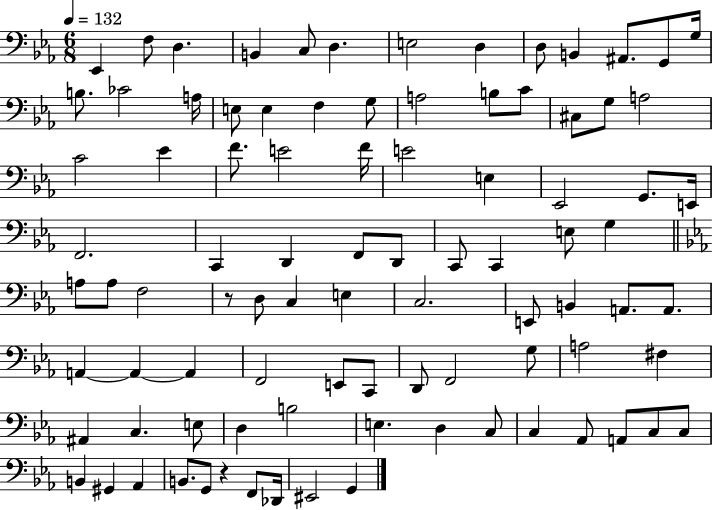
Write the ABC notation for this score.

X:1
T:
M:6/8
L:1/8
Q:1/4=132
K:Eb clef=bass
E,,2 F, D,3 | =B,,2 C, D,3 | =E,4 D,2 | D, =B,,2 ^A,,3/2 G,, G,/2 |
=B,3/2 _C4 =A,/2 | =E, =E,2 F,2 G, | =A,4 =B, C | ^C, G, =A,4 |
C4 E2 | F3/2 =E4 F/2 | =E4 =E,2 | E,,4 G,,3/2 =E,,/2 |
F,,6 | C,,2 D,,2 F,, D,, | C,, C,,2 =E, G,2 ||
K:Eb clef=bass
=A, =A, F,4 | z D, C,2 =E,2 | C,6 | =E,, =B,,2 =A,,3/2 =A,,3/2 |
=A,,2- =A,,2- =A,,2 | F,,4 =E,, C,, | D,, F,,4 G, | =A,4 ^F,2 |
^A,,2 C,3 =E, | D,2 =B,4 | =E,3 D,2 C, | C,2 A,, =A,, C, C, |
=B,,2 ^G,,2 A,,2 | =B,,3/2 G,, z2 F,, _D,,/2 | ^E,,4 G,,2 |]